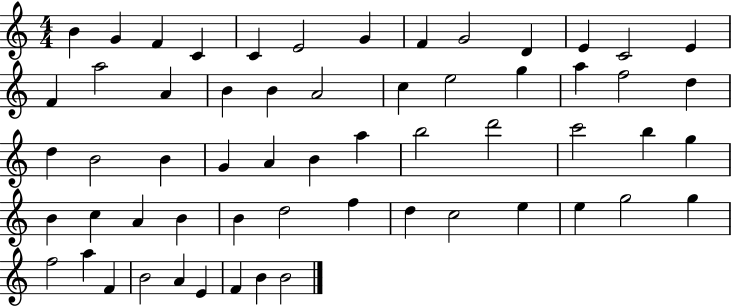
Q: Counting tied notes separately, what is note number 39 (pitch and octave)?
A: C5